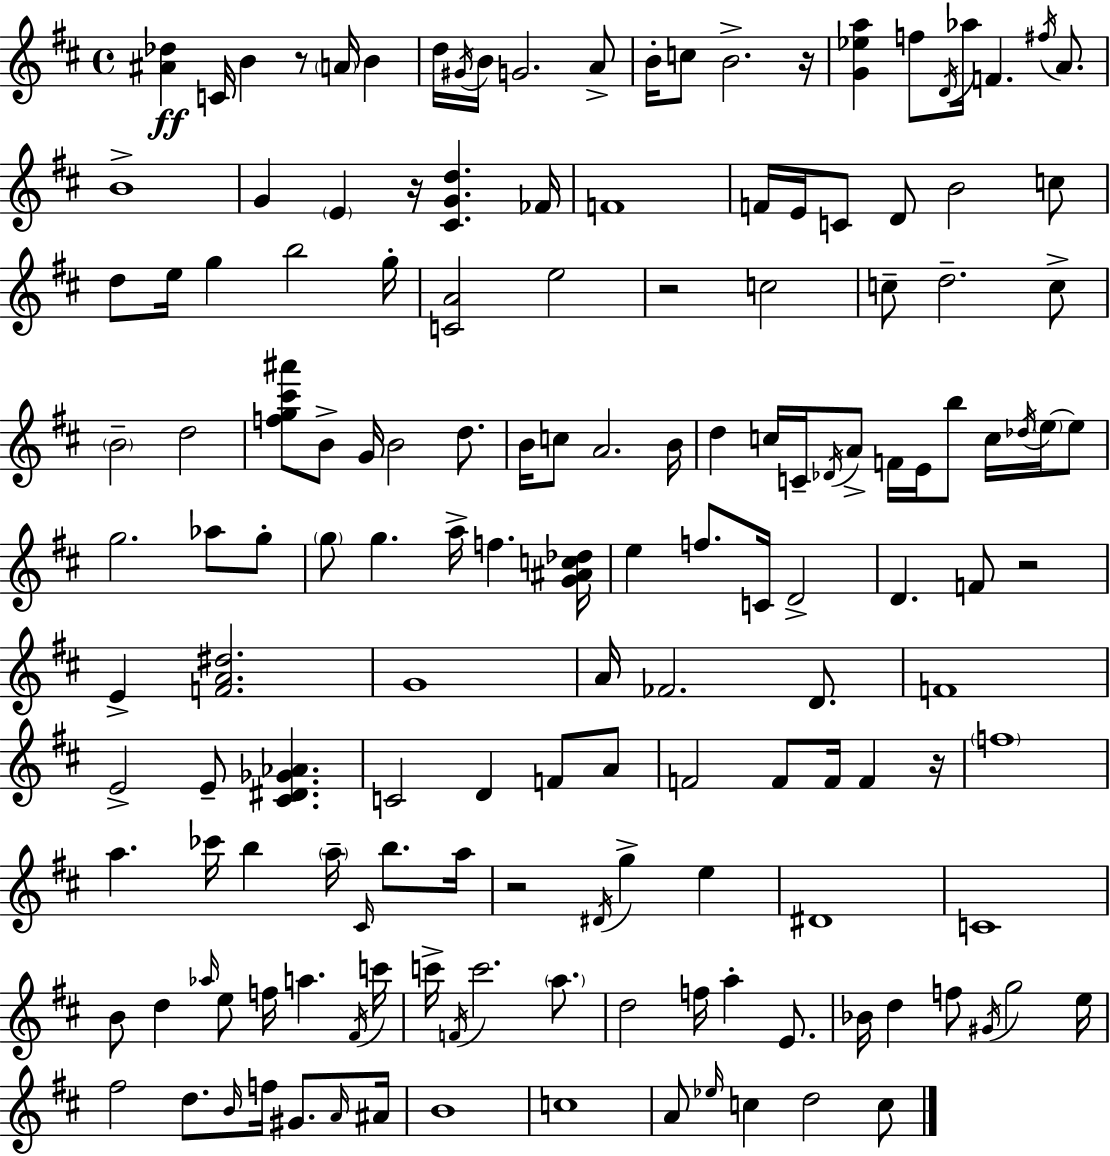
{
  \clef treble
  \time 4/4
  \defaultTimeSignature
  \key d \major
  <ais' des''>4\ff c'16 b'4 r8 \parenthesize a'16 b'4 | d''16 \acciaccatura { gis'16 } b'16 g'2. a'8-> | b'16-. c''8 b'2.-> r16 | <g' ees'' a''>4 f''8 \acciaccatura { d'16 } aes''16 f'4. \acciaccatura { fis''16 } a'8. | \break b'1-> | g'4 \parenthesize e'4 r16 <cis' g' d''>4. fes'16 | f'1 | f'16 e'16 c'8 d'8 b'2 c''8 | \break d''8 e''16 g''4 b''2 g''16-. | <c' a'>2 e''2 | r2 c''2 | c''8-- d''2.-- c''8-> | \break \parenthesize b'2-- d''2 | <f'' g'' cis''' ais'''>8 b'8-> g'16 b'2 d''8. | b'16 c''8 a'2. b'16 | d''4 c''16 c'16-- \acciaccatura { des'16 } a'8-> f'16 e'16 b''8 c''16 \acciaccatura { des''16 } \parenthesize e''16~ e''8 | \break g''2. aes''8 g''8-. | \parenthesize g''8 g''4. a''16-> f''4. <g' ais' c'' des''>16 | e''4 f''8. c'16 d'2-> | d'4. f'8 r2 | \break e'4-> <f' a' dis''>2. | g'1 | a'16 fes'2. d'8. | f'1 | \break e'2-> e'8-- <cis' dis' ges' aes'>4. | c'2 d'4 f'8 a'8 | f'2 f'8 f'16 f'4 r16 | \parenthesize f''1 | \break a''4. ces'''16 b''4 \parenthesize a''16-- \grace { cis'16 } b''8. a''16 | r2 \acciaccatura { dis'16 } g''4-> e''4 | dis'1 | c'1 | \break b'8 d''4 \grace { aes''16 } e''8 f''16 a''4. \acciaccatura { fis'16 } c'''16 | c'''16-> \acciaccatura { f'16 } c'''2. \parenthesize a''8. | d''2 f''16 a''4-. e'8. | bes'16 d''4 f''8 \acciaccatura { gis'16 } g''2 e''16 | \break fis''2 d''8. \grace { b'16 } f''16 gis'8. \grace { a'16 } ais'16 | b'1 | c''1 | a'8 \grace { ees''16 } c''4 d''2 c''8 | \break \bar "|."
}